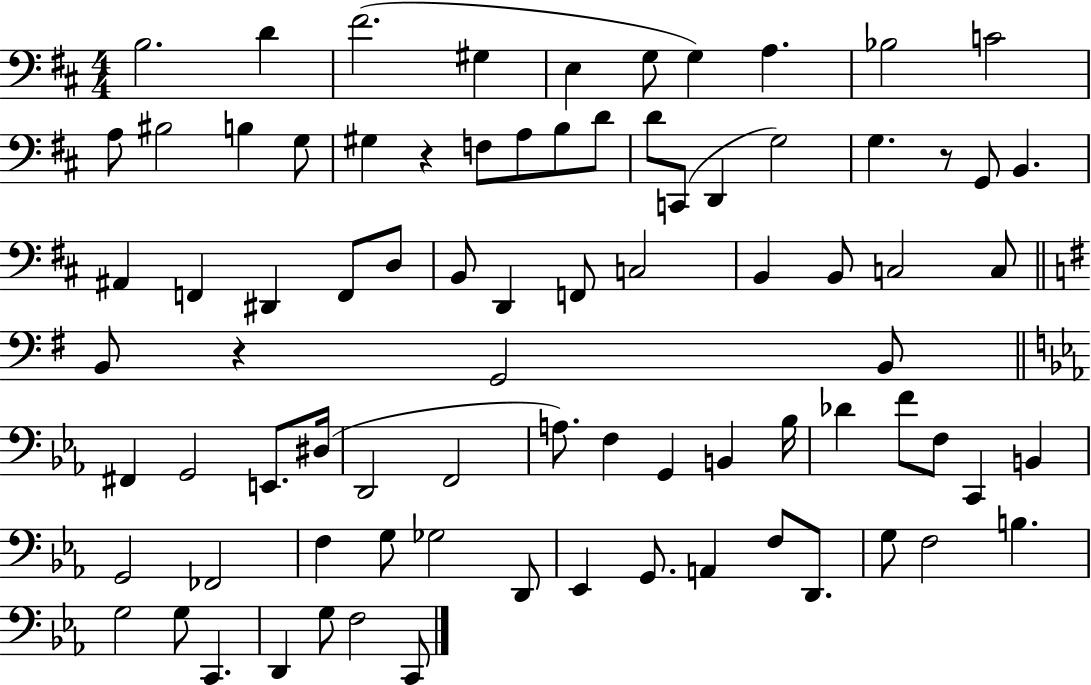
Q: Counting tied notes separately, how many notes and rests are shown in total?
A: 82